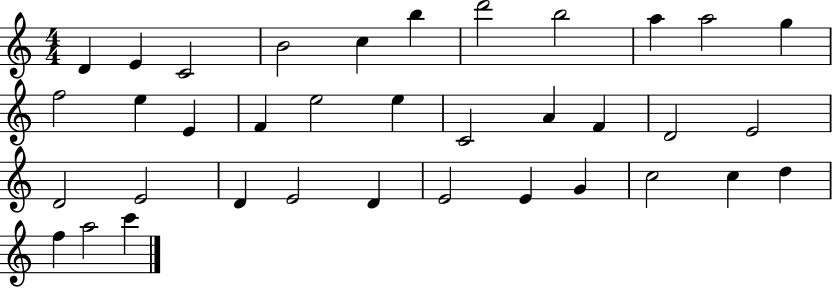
{
  \clef treble
  \numericTimeSignature
  \time 4/4
  \key c \major
  d'4 e'4 c'2 | b'2 c''4 b''4 | d'''2 b''2 | a''4 a''2 g''4 | \break f''2 e''4 e'4 | f'4 e''2 e''4 | c'2 a'4 f'4 | d'2 e'2 | \break d'2 e'2 | d'4 e'2 d'4 | e'2 e'4 g'4 | c''2 c''4 d''4 | \break f''4 a''2 c'''4 | \bar "|."
}